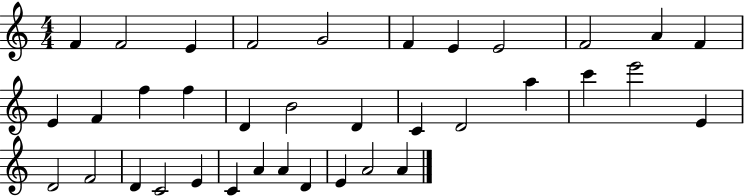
{
  \clef treble
  \numericTimeSignature
  \time 4/4
  \key c \major
  f'4 f'2 e'4 | f'2 g'2 | f'4 e'4 e'2 | f'2 a'4 f'4 | \break e'4 f'4 f''4 f''4 | d'4 b'2 d'4 | c'4 d'2 a''4 | c'''4 e'''2 e'4 | \break d'2 f'2 | d'4 c'2 e'4 | c'4 a'4 a'4 d'4 | e'4 a'2 a'4 | \break \bar "|."
}